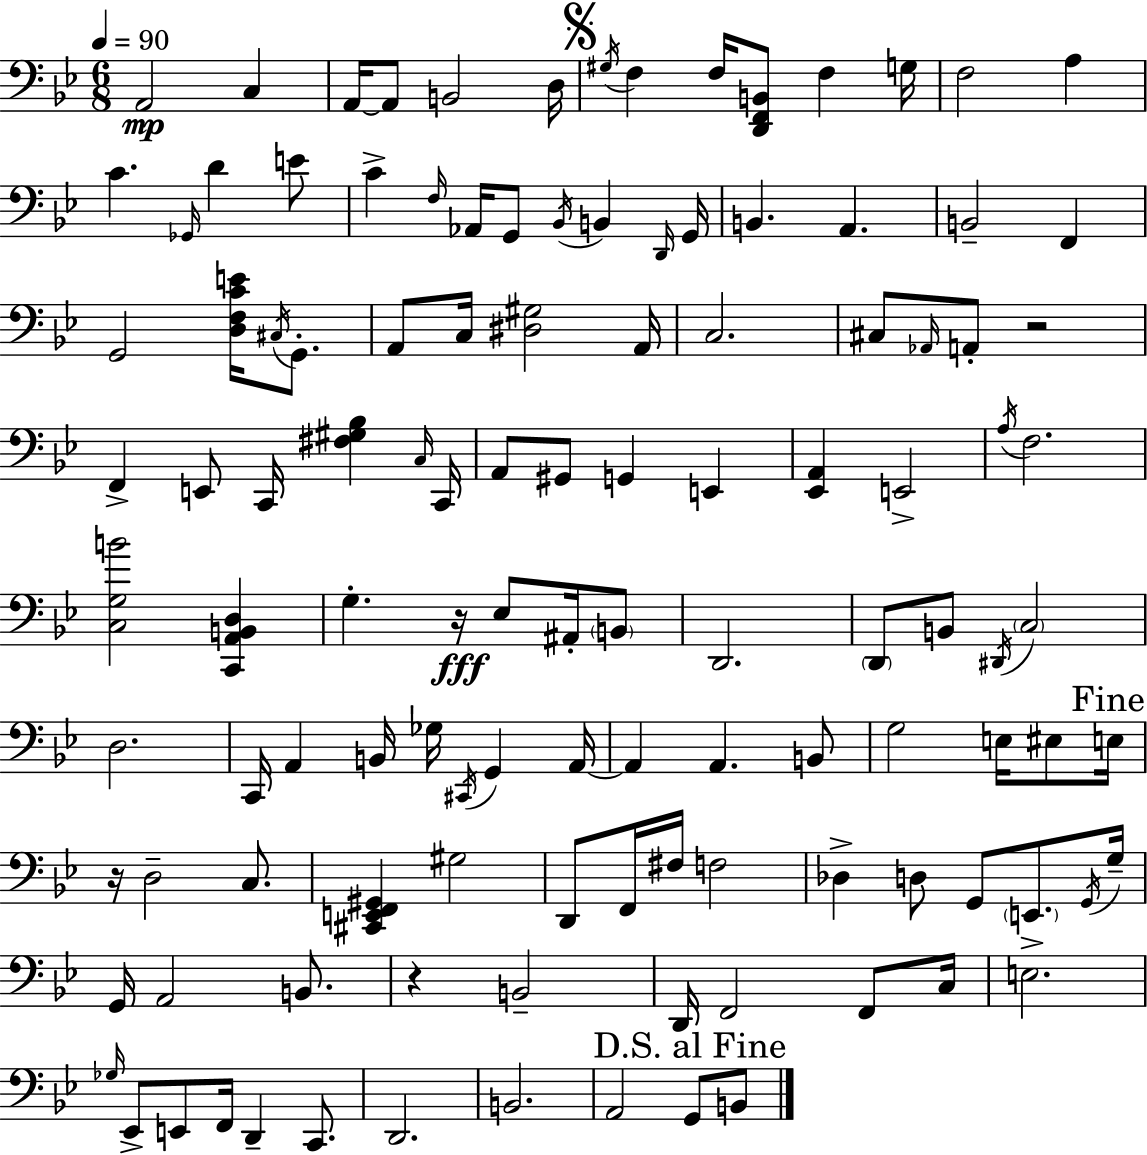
{
  \clef bass
  \numericTimeSignature
  \time 6/8
  \key g \minor
  \tempo 4 = 90
  a,2\mp c4 | a,16~ a,8 b,2 d16 | \mark \markup { \musicglyph "scripts.segno" } \acciaccatura { gis16 } f4 f16 <d, f, b,>8 f4 g16 | f2 a4 | \break c'4. \grace { ges,16 } d'4 e'8 | c'4-> \grace { f16 } aes,16 g,8 \acciaccatura { bes,16 } b,4 \grace { d,16 } g,16 | b,4. a,4. | b,2-- f,4 | \break g,2 <d f c' e'>16 \acciaccatura { cis16 } g,8.-. | a,8 c16 <dis gis>2 a,16 | c2. | cis8 \grace { aes,16 } a,8-. r2 | \break f,4-> e,8 c,16 <fis gis bes>4 \grace { c16 } c,16 | a,8 gis,8 g,4 e,4 | <ees, a,>4 e,2-> | \acciaccatura { a16 } f2. | \break <c g b'>2 <c, a, b, d>4 | g4.-. r16\fff ees8 ais,16-. \parenthesize b,8 | d,2. | \parenthesize d,8 b,8 \acciaccatura { dis,16 } \parenthesize c2 | \break d2. | c,16 a,4 b,16 ges16 \acciaccatura { cis,16 } g,4 a,16~ | a,4 a,4. b,8 | g2 e16 eis8 e16 | \break \once \override Score.RehearsalMark.break-visibility = #begin-of-line-invisible \once \override Score.RehearsalMark.self-alignment-X = #RIGHT \mark "Fine" r16 d2-- c8. | <cis, e, f, gis,>4 gis2 | d,8 f,16 fis16 f2 | des4-> d8 g,8 \parenthesize e,8.-> \acciaccatura { g,16 } g16-- | \break g,16 a,2 b,8. | r4 b,2-- | d,16 f,2 f,8 c16 | e2. | \break \grace { ges16 } ees,8-> e,8 f,16 d,4-- c,8. | d,2. | b,2. | a,2 g,8 b,8 | \break \once \override Score.RehearsalMark.break-visibility = #begin-of-line-invisible \once \override Score.RehearsalMark.self-alignment-X = #RIGHT \mark "D.S. al Fine" \bar "|."
}